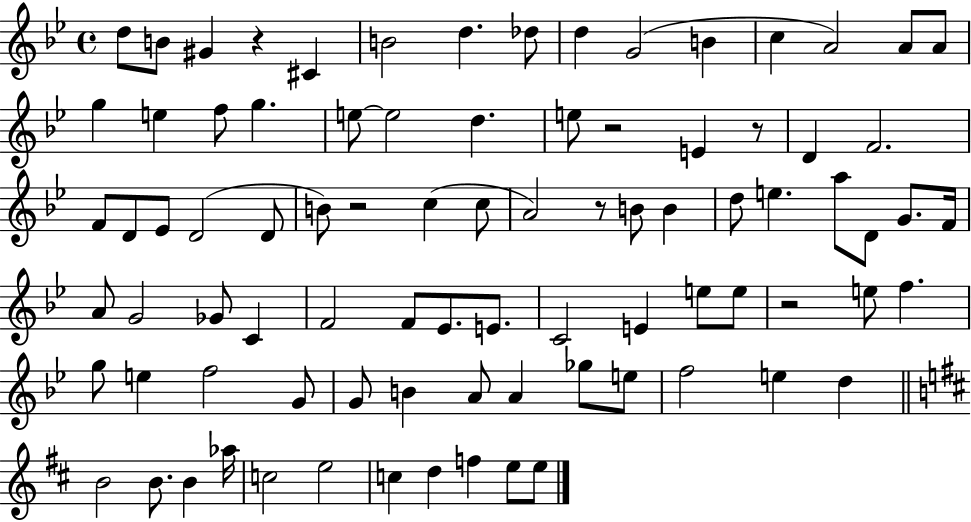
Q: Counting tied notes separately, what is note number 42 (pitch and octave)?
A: F4